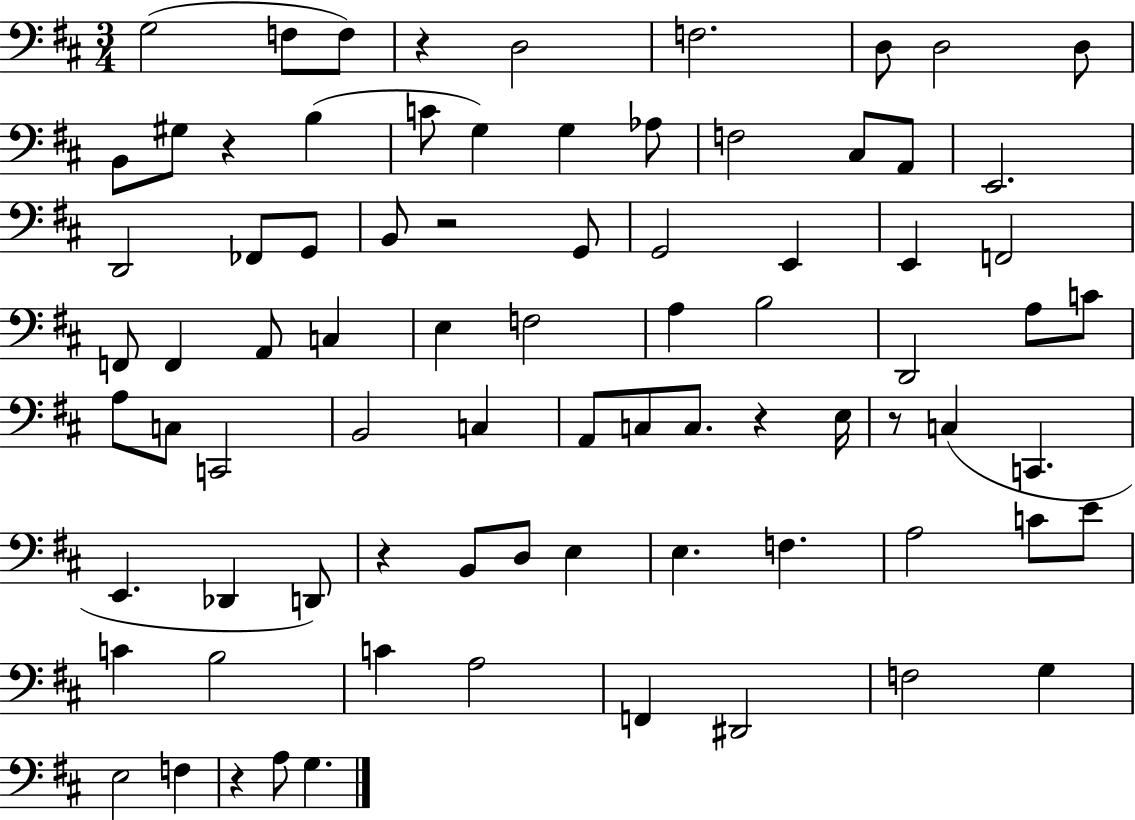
X:1
T:
M:3/4
L:1/8
K:D clef=bass
(G,4 =F, =F,) | z2 D,4 | =F,6 | D, D,4 D, |
B,, ^G, z2 (B,2 | =C G,2) G,2 _A, | =F,4 C, A,, | E,,6 |
D,,4 _F,, G,, | B,, z4 G,, | G,,4 E,,2 | E,,2 =F,,4 |
=F,, =F,,2 A,, =C,2 | E,2 =F,4 | A,2 B,4 | D,,4 A, =C |
A, =C, =C,,4 | B,,4 =C,2 | A,, =C, =C,3/2 z2 E,/2 | z (=C,2 =C,,3 |
E,,3 _D,,2 =D,,) | z2 B,, D, E,2 | E,3 =F,3 | A,4 =C E |
=C2 B,4 | =C2 A,4 | =F,,2 ^D,,4 | =F,4 G,2 |
E,4 =F,2 | z2 A, G,3 |]